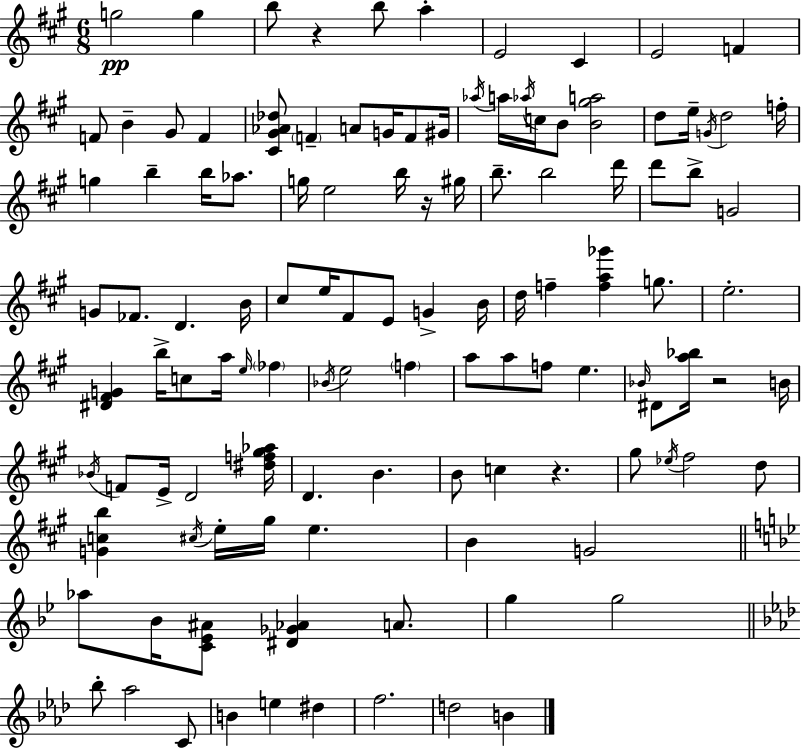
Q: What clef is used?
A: treble